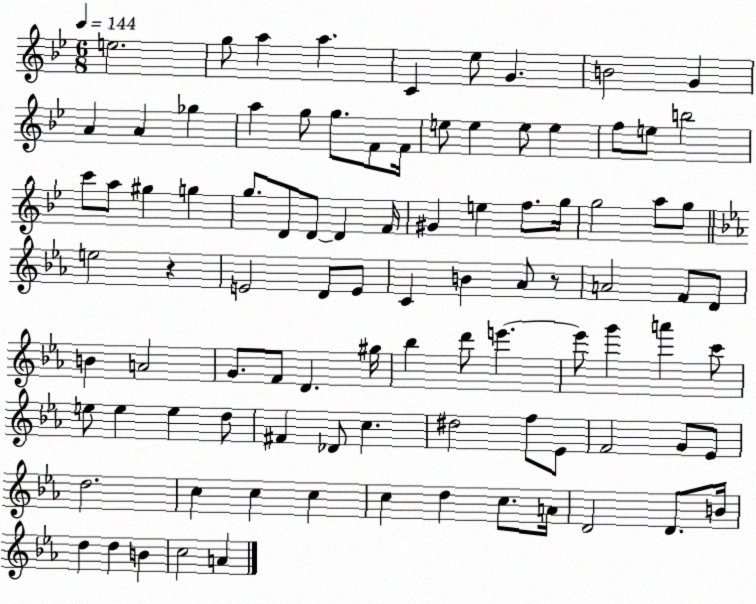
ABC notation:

X:1
T:
M:6/8
L:1/8
Q:1/4=144
K:Bb
=e6 | g a2 a3 | C2 e G3 | =B4 G2 |
A2 A2 _g2 | a2 g g3/2 F F/2 | =e =e2 =e =e2 | f =e =b4 |
c' a ^g2 =g2 | g3/2 D D- D2 F/2 | ^G2 =e2 f3/2 =g/2 | g4 a g ||
K:Eb
=e4 z2 | =E4 D =E | C2 =B2 A z | =A4 F D |
=B2 =A4 | G3/2 F D3 ^g/2 | b2 d' =e'3- | =e' g'2 =a'2 c' |
=e =e2 =e2 d | ^F2 _D c3 | ^d4 f E | F4 G E |
d6 | c2 c2 c2 | c2 d2 c3/2 =A/2 | D4 D3/2 =B/2 |
d2 d2 =B2 | c4 =A2 |]